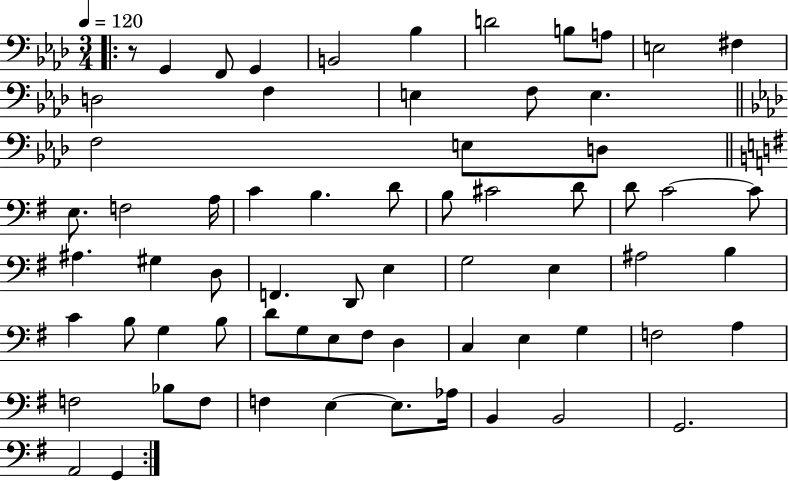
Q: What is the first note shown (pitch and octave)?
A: G2